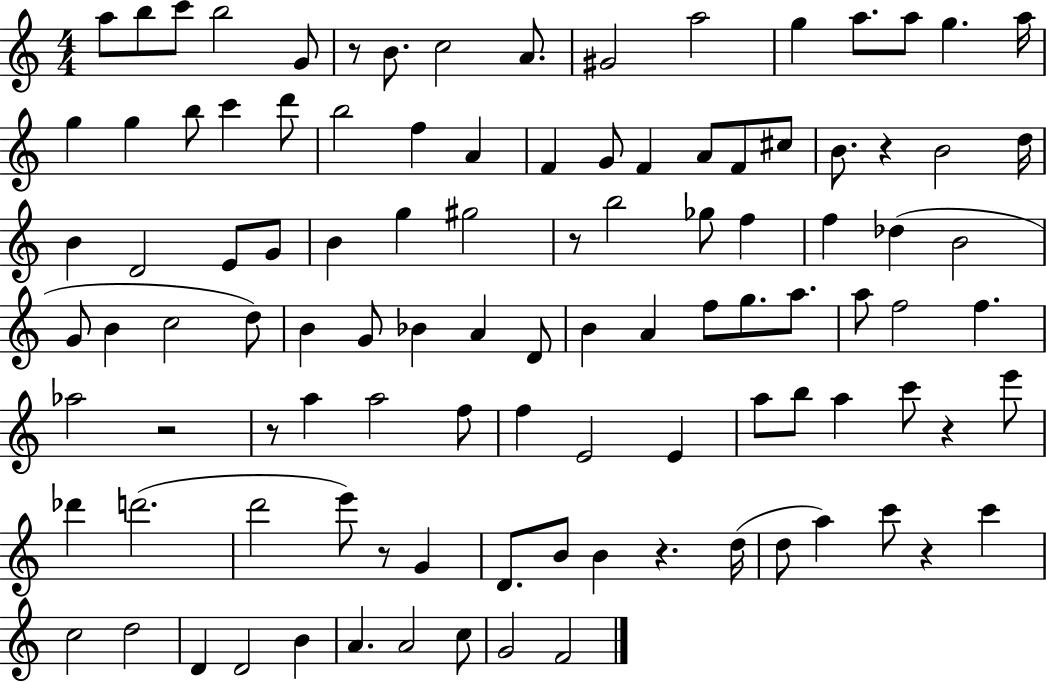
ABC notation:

X:1
T:
M:4/4
L:1/8
K:C
a b c' b4 G | z B3/2 c4 A3/2 | ^G4 a4 | g2 a3/2 a g3 a/2 |
g2 g2 b c'2 d' | b4 f2 A2 | F2 G F2 A F ^c | B3/2 z2 B4 d/2 |
B2 D4 E G | B2 g2 ^g4 | z b4 _g f2 | f2 (_d2 B4 |
G B2 c4 d) | B2 G _B2 A2 D | B2 A2 f g3/2 a3/2 | a f4 f3 |
_a4 z4 | z a2 a4 f | f2 E4 E2 | a b a2 c' z2 e' |
_d'2 (=d'6 | d'4 e') z G2 | D3/2 B B2 z3 (d/2 | d a2) c' z2 c'2 |
c4 d4 | D2 D4 B2 | A3 A4 c | G4 F4 |]